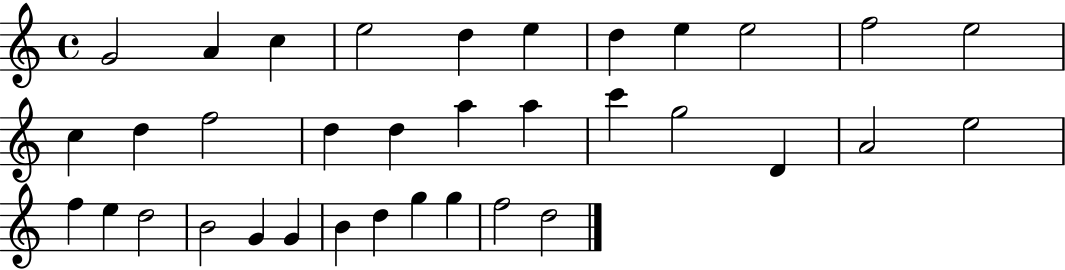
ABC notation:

X:1
T:
M:C
L:1/8
K:C
G4 A2 c2 | e4 d2 e2 | d2 e2 e4 | f4 e4 |
c2 d2 f4 | d2 d2 a2 a2 | c'2 g4 D2 | A4 e4 |
f2 e2 d4 | B4 G2 G2 | B2 d2 g2 g2 | f4 d4 |]